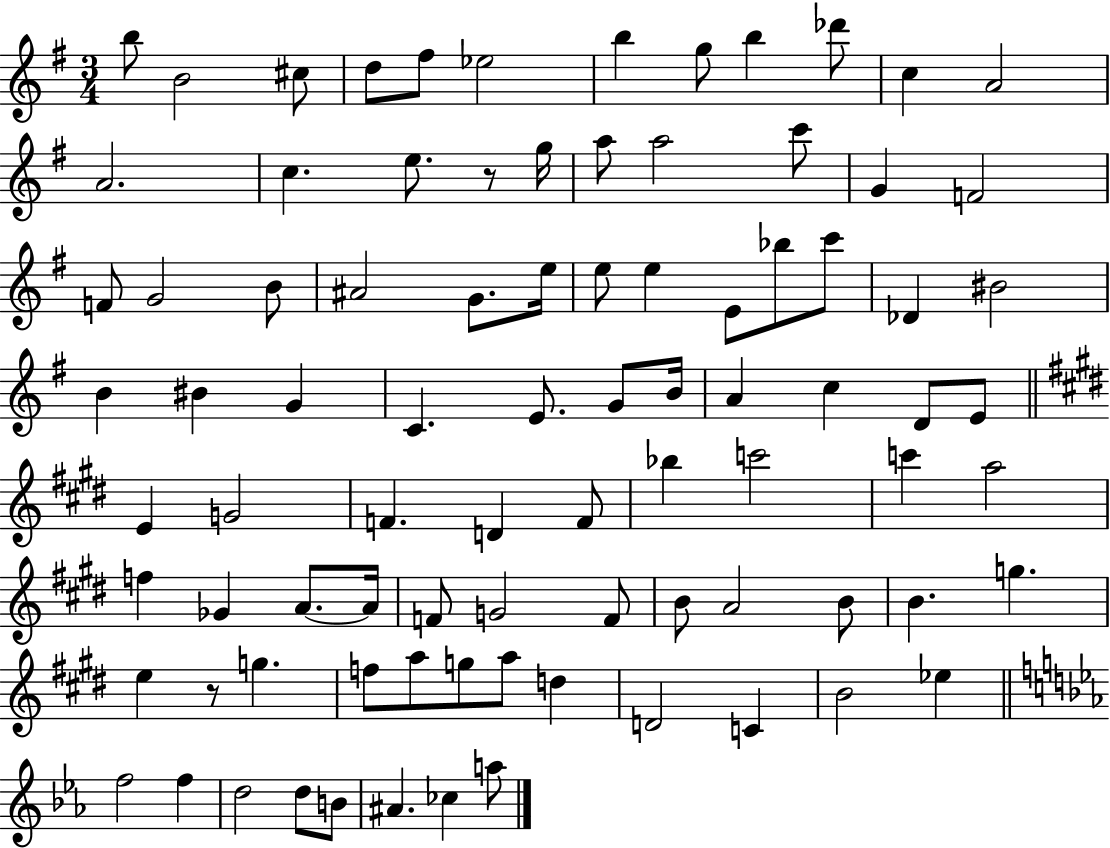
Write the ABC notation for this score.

X:1
T:
M:3/4
L:1/8
K:G
b B4 ^c | d f _e4 | b2 g b2 _d' | c2 A4 |
A6 | c3 e3/2 z g/2 | a a4 c' | G2 =F4 |
=F G4 B | ^A4 G3/2 e/2 | e e2 E _b c' | _D2 ^B4 |
B2 ^B2 G2 | C3 E3/2 G B/2 | A2 c2 D E ||
K:E
E2 =G4 | =F3 =D2 =F | _b2 =c'4 | =c'2 a4 |
=f2 _G2 A3/2- A/2 | =F =G4 =F | B A4 B | B3 =g3 |
e2 z =g3 | =f a =g a =d2 | =D4 =C2 | B4 _e2 ||
K:Eb
f4 f2 | d4 d =B | ^A3 _c2 =a |]